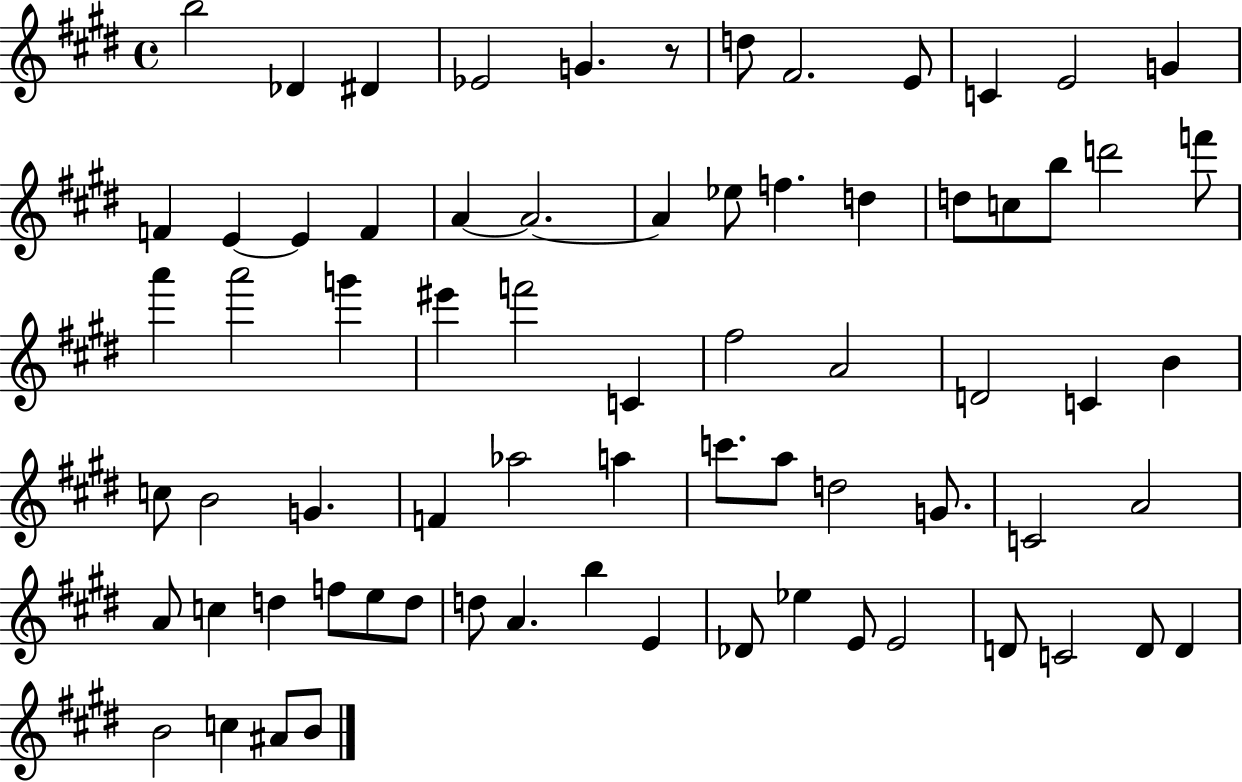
X:1
T:
M:C
L:1/8
K:E
b4 _D2 ^D2 | _E4 =G3 z | =d F6 E | =C2 E4 =G2 |
=F2 E2- E2 =F2 | A2- A6- | A2 _e =f3 =d2 | =d =c b =d'4 =f' |
a'2 a'4 =g'2 | ^e'2 =f'4 =C2 | f4 A4 | =D4 =C2 B2 |
=c B4 =G3 | =F2 _a4 =a2 | =c'3/2 a =d4 =G3/2 | =C4 A4 |
A =c2 =d2 =f e =d | =d A3 b2 E2 | _D _e2 =E =E4 | =D =C4 =D =D2 |
B4 =c2 ^A B |]